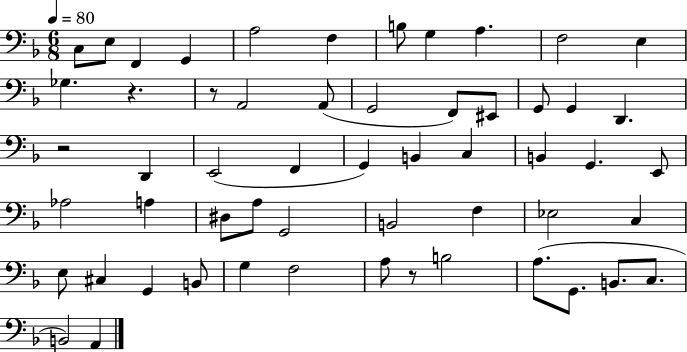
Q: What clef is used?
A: bass